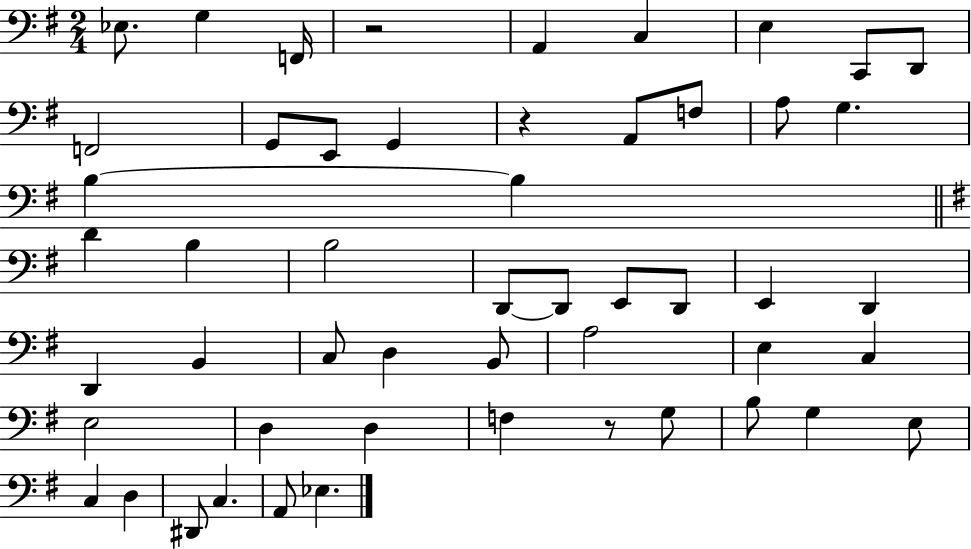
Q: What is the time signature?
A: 2/4